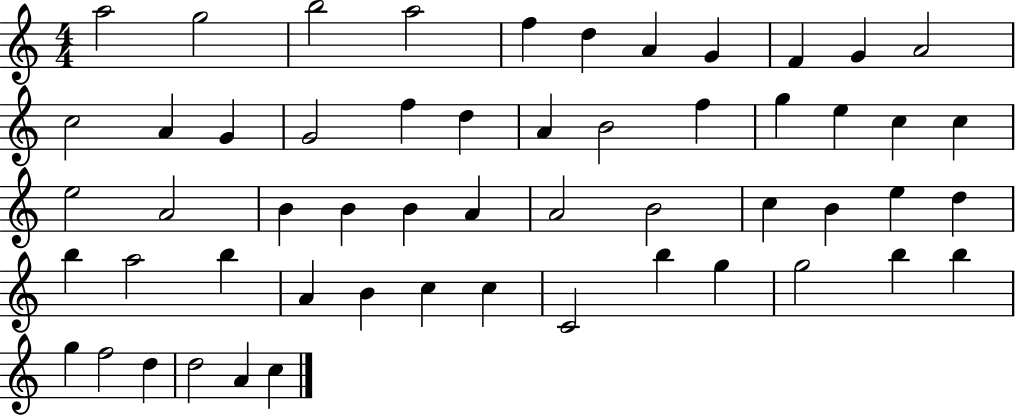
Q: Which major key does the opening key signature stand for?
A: C major